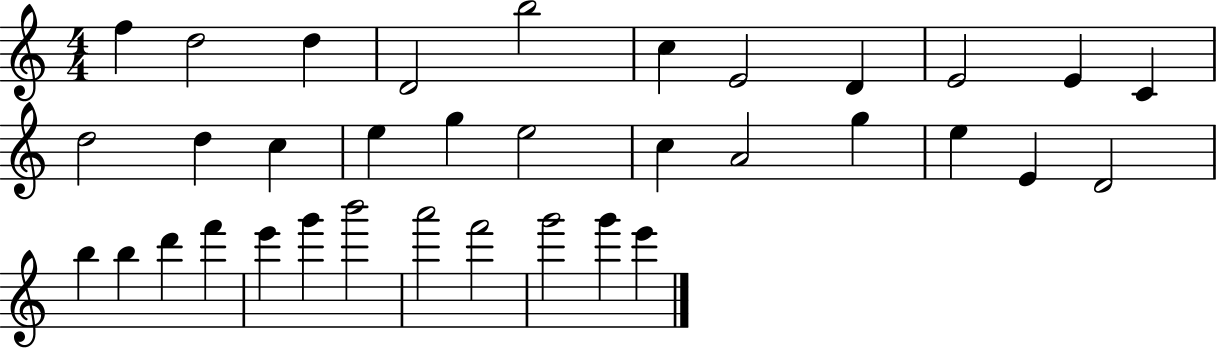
X:1
T:
M:4/4
L:1/8
K:C
f2 d4 d2 | D4 b4 | c2 E4 D2 | E4 E2 C2 |
d4 d2 c2 | e2 g2 e4 | c2 A4 g2 | e2 E2 D4 |
b2 b2 d'2 f'2 | e'2 g'2 b'4 | a'4 f'4 | g'4 g'2 e'2 |]